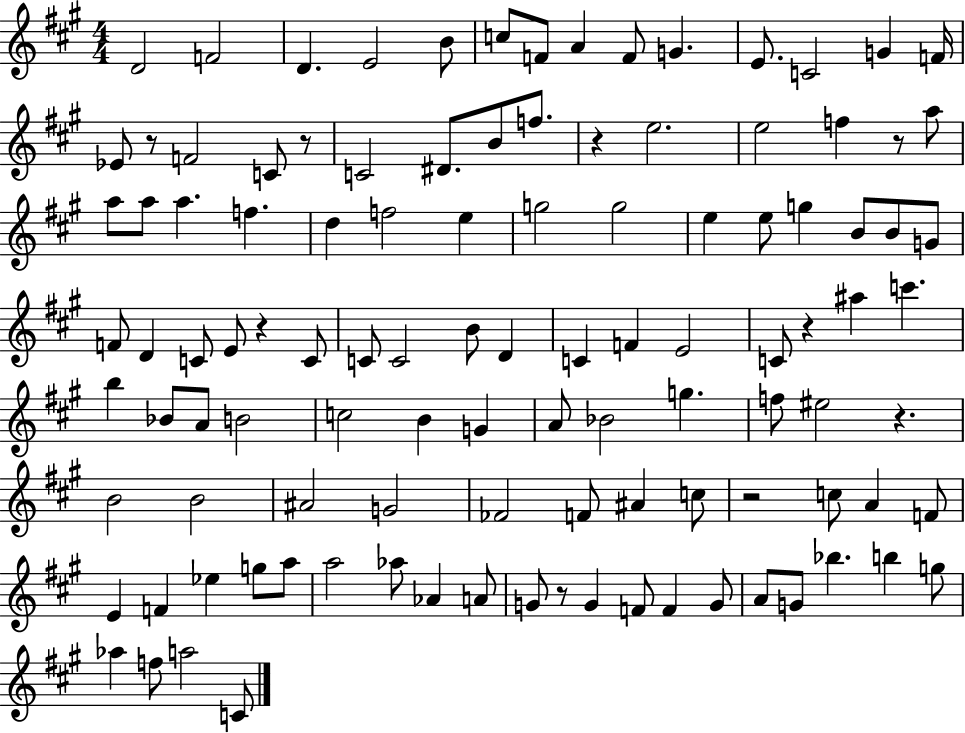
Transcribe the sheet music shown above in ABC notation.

X:1
T:
M:4/4
L:1/8
K:A
D4 =F4 | D3 E4 B | =c =F A2 =F =G3 | E3/2 =C4 =G2 =F/2 |
_E z =F4 =C z | =C4 ^D3/2 B =f3/2 | z2 e6 | e4 =f2 z a |
a a a3 =f3 | d2 =f4 e2 | =g4 =g4 | e2 e =g2 B B =G |
=F D2 =C E z2 =C | =C =C4 B D2 | =C2 =F2 E4 | =C z2 ^a2 =c'3 |
b2 _B A =B4 | =c4 B2 =G2 | A _B4 =g3 | =f ^e4 z3 |
B4 B4 | ^A4 =G4 | _F4 =F ^A2 =c | z4 =c A2 =F |
E2 =F2 _e2 =g a | a4 _a _A2 =A | =G z =G2 =F =F2 =G | A =G _b3 =b2 =g |
_a2 =f =a4 =C |]